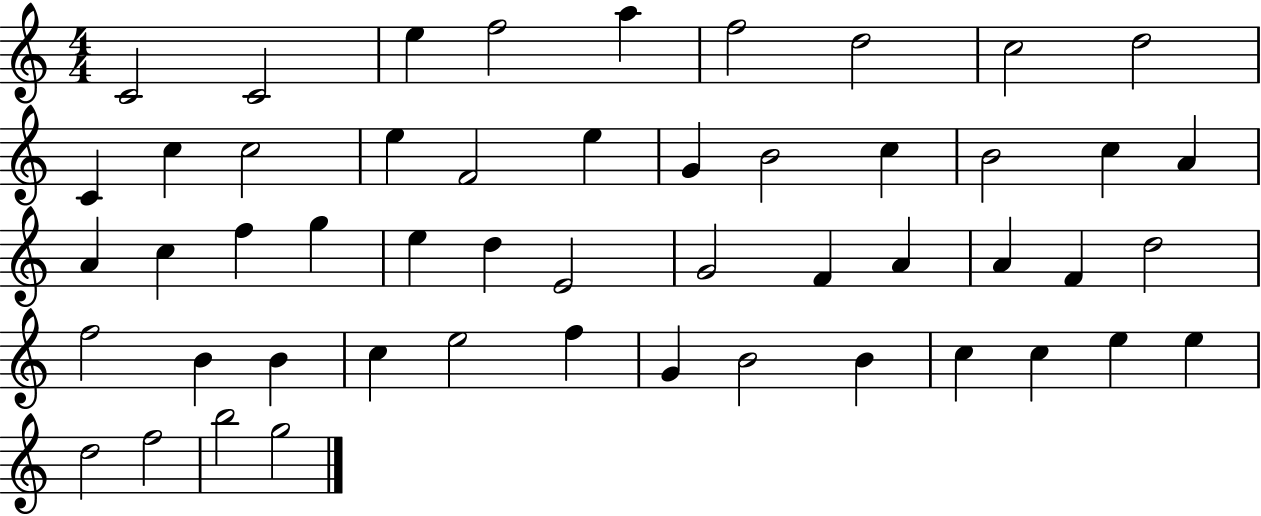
X:1
T:
M:4/4
L:1/8
K:C
C4 C4 | e2 f4 a2 | f4 d4 | c4 d4 |
C2 c2 c4 | e2 F4 e2 | G2 B4 c2 | B4 c2 A2 |
A2 c2 f2 g2 | e2 d2 E4 | G4 F2 A2 | A2 F2 d4 |
f4 B2 B2 | c2 e4 f2 | G2 B4 B2 | c2 c2 e2 e2 |
d4 f4 | b4 g4 |]